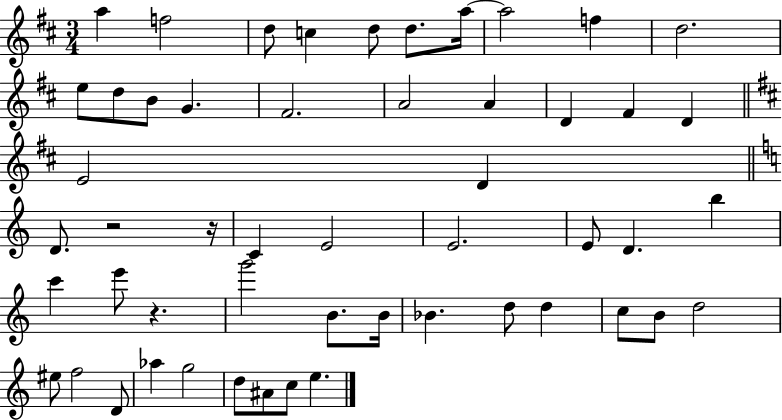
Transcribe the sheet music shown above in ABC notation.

X:1
T:
M:3/4
L:1/8
K:D
a2 =f4 | d =c2 d d3/2 a/2- | a4 =f2 | d6 |
e d B G3 | F6 | A4 A2 | D2 F2 D2 ||
K:Bm
E4 D2 ||
K:C
D3/2 z4 z/2 | C2 E4 | E6 | E D3 b2 |
c'2 e' z3 | g'4 B3/2 B/2 | _B3 d d2 | c B d4 |
^e f4 D | _a2 g4 | d ^A c e3 |]